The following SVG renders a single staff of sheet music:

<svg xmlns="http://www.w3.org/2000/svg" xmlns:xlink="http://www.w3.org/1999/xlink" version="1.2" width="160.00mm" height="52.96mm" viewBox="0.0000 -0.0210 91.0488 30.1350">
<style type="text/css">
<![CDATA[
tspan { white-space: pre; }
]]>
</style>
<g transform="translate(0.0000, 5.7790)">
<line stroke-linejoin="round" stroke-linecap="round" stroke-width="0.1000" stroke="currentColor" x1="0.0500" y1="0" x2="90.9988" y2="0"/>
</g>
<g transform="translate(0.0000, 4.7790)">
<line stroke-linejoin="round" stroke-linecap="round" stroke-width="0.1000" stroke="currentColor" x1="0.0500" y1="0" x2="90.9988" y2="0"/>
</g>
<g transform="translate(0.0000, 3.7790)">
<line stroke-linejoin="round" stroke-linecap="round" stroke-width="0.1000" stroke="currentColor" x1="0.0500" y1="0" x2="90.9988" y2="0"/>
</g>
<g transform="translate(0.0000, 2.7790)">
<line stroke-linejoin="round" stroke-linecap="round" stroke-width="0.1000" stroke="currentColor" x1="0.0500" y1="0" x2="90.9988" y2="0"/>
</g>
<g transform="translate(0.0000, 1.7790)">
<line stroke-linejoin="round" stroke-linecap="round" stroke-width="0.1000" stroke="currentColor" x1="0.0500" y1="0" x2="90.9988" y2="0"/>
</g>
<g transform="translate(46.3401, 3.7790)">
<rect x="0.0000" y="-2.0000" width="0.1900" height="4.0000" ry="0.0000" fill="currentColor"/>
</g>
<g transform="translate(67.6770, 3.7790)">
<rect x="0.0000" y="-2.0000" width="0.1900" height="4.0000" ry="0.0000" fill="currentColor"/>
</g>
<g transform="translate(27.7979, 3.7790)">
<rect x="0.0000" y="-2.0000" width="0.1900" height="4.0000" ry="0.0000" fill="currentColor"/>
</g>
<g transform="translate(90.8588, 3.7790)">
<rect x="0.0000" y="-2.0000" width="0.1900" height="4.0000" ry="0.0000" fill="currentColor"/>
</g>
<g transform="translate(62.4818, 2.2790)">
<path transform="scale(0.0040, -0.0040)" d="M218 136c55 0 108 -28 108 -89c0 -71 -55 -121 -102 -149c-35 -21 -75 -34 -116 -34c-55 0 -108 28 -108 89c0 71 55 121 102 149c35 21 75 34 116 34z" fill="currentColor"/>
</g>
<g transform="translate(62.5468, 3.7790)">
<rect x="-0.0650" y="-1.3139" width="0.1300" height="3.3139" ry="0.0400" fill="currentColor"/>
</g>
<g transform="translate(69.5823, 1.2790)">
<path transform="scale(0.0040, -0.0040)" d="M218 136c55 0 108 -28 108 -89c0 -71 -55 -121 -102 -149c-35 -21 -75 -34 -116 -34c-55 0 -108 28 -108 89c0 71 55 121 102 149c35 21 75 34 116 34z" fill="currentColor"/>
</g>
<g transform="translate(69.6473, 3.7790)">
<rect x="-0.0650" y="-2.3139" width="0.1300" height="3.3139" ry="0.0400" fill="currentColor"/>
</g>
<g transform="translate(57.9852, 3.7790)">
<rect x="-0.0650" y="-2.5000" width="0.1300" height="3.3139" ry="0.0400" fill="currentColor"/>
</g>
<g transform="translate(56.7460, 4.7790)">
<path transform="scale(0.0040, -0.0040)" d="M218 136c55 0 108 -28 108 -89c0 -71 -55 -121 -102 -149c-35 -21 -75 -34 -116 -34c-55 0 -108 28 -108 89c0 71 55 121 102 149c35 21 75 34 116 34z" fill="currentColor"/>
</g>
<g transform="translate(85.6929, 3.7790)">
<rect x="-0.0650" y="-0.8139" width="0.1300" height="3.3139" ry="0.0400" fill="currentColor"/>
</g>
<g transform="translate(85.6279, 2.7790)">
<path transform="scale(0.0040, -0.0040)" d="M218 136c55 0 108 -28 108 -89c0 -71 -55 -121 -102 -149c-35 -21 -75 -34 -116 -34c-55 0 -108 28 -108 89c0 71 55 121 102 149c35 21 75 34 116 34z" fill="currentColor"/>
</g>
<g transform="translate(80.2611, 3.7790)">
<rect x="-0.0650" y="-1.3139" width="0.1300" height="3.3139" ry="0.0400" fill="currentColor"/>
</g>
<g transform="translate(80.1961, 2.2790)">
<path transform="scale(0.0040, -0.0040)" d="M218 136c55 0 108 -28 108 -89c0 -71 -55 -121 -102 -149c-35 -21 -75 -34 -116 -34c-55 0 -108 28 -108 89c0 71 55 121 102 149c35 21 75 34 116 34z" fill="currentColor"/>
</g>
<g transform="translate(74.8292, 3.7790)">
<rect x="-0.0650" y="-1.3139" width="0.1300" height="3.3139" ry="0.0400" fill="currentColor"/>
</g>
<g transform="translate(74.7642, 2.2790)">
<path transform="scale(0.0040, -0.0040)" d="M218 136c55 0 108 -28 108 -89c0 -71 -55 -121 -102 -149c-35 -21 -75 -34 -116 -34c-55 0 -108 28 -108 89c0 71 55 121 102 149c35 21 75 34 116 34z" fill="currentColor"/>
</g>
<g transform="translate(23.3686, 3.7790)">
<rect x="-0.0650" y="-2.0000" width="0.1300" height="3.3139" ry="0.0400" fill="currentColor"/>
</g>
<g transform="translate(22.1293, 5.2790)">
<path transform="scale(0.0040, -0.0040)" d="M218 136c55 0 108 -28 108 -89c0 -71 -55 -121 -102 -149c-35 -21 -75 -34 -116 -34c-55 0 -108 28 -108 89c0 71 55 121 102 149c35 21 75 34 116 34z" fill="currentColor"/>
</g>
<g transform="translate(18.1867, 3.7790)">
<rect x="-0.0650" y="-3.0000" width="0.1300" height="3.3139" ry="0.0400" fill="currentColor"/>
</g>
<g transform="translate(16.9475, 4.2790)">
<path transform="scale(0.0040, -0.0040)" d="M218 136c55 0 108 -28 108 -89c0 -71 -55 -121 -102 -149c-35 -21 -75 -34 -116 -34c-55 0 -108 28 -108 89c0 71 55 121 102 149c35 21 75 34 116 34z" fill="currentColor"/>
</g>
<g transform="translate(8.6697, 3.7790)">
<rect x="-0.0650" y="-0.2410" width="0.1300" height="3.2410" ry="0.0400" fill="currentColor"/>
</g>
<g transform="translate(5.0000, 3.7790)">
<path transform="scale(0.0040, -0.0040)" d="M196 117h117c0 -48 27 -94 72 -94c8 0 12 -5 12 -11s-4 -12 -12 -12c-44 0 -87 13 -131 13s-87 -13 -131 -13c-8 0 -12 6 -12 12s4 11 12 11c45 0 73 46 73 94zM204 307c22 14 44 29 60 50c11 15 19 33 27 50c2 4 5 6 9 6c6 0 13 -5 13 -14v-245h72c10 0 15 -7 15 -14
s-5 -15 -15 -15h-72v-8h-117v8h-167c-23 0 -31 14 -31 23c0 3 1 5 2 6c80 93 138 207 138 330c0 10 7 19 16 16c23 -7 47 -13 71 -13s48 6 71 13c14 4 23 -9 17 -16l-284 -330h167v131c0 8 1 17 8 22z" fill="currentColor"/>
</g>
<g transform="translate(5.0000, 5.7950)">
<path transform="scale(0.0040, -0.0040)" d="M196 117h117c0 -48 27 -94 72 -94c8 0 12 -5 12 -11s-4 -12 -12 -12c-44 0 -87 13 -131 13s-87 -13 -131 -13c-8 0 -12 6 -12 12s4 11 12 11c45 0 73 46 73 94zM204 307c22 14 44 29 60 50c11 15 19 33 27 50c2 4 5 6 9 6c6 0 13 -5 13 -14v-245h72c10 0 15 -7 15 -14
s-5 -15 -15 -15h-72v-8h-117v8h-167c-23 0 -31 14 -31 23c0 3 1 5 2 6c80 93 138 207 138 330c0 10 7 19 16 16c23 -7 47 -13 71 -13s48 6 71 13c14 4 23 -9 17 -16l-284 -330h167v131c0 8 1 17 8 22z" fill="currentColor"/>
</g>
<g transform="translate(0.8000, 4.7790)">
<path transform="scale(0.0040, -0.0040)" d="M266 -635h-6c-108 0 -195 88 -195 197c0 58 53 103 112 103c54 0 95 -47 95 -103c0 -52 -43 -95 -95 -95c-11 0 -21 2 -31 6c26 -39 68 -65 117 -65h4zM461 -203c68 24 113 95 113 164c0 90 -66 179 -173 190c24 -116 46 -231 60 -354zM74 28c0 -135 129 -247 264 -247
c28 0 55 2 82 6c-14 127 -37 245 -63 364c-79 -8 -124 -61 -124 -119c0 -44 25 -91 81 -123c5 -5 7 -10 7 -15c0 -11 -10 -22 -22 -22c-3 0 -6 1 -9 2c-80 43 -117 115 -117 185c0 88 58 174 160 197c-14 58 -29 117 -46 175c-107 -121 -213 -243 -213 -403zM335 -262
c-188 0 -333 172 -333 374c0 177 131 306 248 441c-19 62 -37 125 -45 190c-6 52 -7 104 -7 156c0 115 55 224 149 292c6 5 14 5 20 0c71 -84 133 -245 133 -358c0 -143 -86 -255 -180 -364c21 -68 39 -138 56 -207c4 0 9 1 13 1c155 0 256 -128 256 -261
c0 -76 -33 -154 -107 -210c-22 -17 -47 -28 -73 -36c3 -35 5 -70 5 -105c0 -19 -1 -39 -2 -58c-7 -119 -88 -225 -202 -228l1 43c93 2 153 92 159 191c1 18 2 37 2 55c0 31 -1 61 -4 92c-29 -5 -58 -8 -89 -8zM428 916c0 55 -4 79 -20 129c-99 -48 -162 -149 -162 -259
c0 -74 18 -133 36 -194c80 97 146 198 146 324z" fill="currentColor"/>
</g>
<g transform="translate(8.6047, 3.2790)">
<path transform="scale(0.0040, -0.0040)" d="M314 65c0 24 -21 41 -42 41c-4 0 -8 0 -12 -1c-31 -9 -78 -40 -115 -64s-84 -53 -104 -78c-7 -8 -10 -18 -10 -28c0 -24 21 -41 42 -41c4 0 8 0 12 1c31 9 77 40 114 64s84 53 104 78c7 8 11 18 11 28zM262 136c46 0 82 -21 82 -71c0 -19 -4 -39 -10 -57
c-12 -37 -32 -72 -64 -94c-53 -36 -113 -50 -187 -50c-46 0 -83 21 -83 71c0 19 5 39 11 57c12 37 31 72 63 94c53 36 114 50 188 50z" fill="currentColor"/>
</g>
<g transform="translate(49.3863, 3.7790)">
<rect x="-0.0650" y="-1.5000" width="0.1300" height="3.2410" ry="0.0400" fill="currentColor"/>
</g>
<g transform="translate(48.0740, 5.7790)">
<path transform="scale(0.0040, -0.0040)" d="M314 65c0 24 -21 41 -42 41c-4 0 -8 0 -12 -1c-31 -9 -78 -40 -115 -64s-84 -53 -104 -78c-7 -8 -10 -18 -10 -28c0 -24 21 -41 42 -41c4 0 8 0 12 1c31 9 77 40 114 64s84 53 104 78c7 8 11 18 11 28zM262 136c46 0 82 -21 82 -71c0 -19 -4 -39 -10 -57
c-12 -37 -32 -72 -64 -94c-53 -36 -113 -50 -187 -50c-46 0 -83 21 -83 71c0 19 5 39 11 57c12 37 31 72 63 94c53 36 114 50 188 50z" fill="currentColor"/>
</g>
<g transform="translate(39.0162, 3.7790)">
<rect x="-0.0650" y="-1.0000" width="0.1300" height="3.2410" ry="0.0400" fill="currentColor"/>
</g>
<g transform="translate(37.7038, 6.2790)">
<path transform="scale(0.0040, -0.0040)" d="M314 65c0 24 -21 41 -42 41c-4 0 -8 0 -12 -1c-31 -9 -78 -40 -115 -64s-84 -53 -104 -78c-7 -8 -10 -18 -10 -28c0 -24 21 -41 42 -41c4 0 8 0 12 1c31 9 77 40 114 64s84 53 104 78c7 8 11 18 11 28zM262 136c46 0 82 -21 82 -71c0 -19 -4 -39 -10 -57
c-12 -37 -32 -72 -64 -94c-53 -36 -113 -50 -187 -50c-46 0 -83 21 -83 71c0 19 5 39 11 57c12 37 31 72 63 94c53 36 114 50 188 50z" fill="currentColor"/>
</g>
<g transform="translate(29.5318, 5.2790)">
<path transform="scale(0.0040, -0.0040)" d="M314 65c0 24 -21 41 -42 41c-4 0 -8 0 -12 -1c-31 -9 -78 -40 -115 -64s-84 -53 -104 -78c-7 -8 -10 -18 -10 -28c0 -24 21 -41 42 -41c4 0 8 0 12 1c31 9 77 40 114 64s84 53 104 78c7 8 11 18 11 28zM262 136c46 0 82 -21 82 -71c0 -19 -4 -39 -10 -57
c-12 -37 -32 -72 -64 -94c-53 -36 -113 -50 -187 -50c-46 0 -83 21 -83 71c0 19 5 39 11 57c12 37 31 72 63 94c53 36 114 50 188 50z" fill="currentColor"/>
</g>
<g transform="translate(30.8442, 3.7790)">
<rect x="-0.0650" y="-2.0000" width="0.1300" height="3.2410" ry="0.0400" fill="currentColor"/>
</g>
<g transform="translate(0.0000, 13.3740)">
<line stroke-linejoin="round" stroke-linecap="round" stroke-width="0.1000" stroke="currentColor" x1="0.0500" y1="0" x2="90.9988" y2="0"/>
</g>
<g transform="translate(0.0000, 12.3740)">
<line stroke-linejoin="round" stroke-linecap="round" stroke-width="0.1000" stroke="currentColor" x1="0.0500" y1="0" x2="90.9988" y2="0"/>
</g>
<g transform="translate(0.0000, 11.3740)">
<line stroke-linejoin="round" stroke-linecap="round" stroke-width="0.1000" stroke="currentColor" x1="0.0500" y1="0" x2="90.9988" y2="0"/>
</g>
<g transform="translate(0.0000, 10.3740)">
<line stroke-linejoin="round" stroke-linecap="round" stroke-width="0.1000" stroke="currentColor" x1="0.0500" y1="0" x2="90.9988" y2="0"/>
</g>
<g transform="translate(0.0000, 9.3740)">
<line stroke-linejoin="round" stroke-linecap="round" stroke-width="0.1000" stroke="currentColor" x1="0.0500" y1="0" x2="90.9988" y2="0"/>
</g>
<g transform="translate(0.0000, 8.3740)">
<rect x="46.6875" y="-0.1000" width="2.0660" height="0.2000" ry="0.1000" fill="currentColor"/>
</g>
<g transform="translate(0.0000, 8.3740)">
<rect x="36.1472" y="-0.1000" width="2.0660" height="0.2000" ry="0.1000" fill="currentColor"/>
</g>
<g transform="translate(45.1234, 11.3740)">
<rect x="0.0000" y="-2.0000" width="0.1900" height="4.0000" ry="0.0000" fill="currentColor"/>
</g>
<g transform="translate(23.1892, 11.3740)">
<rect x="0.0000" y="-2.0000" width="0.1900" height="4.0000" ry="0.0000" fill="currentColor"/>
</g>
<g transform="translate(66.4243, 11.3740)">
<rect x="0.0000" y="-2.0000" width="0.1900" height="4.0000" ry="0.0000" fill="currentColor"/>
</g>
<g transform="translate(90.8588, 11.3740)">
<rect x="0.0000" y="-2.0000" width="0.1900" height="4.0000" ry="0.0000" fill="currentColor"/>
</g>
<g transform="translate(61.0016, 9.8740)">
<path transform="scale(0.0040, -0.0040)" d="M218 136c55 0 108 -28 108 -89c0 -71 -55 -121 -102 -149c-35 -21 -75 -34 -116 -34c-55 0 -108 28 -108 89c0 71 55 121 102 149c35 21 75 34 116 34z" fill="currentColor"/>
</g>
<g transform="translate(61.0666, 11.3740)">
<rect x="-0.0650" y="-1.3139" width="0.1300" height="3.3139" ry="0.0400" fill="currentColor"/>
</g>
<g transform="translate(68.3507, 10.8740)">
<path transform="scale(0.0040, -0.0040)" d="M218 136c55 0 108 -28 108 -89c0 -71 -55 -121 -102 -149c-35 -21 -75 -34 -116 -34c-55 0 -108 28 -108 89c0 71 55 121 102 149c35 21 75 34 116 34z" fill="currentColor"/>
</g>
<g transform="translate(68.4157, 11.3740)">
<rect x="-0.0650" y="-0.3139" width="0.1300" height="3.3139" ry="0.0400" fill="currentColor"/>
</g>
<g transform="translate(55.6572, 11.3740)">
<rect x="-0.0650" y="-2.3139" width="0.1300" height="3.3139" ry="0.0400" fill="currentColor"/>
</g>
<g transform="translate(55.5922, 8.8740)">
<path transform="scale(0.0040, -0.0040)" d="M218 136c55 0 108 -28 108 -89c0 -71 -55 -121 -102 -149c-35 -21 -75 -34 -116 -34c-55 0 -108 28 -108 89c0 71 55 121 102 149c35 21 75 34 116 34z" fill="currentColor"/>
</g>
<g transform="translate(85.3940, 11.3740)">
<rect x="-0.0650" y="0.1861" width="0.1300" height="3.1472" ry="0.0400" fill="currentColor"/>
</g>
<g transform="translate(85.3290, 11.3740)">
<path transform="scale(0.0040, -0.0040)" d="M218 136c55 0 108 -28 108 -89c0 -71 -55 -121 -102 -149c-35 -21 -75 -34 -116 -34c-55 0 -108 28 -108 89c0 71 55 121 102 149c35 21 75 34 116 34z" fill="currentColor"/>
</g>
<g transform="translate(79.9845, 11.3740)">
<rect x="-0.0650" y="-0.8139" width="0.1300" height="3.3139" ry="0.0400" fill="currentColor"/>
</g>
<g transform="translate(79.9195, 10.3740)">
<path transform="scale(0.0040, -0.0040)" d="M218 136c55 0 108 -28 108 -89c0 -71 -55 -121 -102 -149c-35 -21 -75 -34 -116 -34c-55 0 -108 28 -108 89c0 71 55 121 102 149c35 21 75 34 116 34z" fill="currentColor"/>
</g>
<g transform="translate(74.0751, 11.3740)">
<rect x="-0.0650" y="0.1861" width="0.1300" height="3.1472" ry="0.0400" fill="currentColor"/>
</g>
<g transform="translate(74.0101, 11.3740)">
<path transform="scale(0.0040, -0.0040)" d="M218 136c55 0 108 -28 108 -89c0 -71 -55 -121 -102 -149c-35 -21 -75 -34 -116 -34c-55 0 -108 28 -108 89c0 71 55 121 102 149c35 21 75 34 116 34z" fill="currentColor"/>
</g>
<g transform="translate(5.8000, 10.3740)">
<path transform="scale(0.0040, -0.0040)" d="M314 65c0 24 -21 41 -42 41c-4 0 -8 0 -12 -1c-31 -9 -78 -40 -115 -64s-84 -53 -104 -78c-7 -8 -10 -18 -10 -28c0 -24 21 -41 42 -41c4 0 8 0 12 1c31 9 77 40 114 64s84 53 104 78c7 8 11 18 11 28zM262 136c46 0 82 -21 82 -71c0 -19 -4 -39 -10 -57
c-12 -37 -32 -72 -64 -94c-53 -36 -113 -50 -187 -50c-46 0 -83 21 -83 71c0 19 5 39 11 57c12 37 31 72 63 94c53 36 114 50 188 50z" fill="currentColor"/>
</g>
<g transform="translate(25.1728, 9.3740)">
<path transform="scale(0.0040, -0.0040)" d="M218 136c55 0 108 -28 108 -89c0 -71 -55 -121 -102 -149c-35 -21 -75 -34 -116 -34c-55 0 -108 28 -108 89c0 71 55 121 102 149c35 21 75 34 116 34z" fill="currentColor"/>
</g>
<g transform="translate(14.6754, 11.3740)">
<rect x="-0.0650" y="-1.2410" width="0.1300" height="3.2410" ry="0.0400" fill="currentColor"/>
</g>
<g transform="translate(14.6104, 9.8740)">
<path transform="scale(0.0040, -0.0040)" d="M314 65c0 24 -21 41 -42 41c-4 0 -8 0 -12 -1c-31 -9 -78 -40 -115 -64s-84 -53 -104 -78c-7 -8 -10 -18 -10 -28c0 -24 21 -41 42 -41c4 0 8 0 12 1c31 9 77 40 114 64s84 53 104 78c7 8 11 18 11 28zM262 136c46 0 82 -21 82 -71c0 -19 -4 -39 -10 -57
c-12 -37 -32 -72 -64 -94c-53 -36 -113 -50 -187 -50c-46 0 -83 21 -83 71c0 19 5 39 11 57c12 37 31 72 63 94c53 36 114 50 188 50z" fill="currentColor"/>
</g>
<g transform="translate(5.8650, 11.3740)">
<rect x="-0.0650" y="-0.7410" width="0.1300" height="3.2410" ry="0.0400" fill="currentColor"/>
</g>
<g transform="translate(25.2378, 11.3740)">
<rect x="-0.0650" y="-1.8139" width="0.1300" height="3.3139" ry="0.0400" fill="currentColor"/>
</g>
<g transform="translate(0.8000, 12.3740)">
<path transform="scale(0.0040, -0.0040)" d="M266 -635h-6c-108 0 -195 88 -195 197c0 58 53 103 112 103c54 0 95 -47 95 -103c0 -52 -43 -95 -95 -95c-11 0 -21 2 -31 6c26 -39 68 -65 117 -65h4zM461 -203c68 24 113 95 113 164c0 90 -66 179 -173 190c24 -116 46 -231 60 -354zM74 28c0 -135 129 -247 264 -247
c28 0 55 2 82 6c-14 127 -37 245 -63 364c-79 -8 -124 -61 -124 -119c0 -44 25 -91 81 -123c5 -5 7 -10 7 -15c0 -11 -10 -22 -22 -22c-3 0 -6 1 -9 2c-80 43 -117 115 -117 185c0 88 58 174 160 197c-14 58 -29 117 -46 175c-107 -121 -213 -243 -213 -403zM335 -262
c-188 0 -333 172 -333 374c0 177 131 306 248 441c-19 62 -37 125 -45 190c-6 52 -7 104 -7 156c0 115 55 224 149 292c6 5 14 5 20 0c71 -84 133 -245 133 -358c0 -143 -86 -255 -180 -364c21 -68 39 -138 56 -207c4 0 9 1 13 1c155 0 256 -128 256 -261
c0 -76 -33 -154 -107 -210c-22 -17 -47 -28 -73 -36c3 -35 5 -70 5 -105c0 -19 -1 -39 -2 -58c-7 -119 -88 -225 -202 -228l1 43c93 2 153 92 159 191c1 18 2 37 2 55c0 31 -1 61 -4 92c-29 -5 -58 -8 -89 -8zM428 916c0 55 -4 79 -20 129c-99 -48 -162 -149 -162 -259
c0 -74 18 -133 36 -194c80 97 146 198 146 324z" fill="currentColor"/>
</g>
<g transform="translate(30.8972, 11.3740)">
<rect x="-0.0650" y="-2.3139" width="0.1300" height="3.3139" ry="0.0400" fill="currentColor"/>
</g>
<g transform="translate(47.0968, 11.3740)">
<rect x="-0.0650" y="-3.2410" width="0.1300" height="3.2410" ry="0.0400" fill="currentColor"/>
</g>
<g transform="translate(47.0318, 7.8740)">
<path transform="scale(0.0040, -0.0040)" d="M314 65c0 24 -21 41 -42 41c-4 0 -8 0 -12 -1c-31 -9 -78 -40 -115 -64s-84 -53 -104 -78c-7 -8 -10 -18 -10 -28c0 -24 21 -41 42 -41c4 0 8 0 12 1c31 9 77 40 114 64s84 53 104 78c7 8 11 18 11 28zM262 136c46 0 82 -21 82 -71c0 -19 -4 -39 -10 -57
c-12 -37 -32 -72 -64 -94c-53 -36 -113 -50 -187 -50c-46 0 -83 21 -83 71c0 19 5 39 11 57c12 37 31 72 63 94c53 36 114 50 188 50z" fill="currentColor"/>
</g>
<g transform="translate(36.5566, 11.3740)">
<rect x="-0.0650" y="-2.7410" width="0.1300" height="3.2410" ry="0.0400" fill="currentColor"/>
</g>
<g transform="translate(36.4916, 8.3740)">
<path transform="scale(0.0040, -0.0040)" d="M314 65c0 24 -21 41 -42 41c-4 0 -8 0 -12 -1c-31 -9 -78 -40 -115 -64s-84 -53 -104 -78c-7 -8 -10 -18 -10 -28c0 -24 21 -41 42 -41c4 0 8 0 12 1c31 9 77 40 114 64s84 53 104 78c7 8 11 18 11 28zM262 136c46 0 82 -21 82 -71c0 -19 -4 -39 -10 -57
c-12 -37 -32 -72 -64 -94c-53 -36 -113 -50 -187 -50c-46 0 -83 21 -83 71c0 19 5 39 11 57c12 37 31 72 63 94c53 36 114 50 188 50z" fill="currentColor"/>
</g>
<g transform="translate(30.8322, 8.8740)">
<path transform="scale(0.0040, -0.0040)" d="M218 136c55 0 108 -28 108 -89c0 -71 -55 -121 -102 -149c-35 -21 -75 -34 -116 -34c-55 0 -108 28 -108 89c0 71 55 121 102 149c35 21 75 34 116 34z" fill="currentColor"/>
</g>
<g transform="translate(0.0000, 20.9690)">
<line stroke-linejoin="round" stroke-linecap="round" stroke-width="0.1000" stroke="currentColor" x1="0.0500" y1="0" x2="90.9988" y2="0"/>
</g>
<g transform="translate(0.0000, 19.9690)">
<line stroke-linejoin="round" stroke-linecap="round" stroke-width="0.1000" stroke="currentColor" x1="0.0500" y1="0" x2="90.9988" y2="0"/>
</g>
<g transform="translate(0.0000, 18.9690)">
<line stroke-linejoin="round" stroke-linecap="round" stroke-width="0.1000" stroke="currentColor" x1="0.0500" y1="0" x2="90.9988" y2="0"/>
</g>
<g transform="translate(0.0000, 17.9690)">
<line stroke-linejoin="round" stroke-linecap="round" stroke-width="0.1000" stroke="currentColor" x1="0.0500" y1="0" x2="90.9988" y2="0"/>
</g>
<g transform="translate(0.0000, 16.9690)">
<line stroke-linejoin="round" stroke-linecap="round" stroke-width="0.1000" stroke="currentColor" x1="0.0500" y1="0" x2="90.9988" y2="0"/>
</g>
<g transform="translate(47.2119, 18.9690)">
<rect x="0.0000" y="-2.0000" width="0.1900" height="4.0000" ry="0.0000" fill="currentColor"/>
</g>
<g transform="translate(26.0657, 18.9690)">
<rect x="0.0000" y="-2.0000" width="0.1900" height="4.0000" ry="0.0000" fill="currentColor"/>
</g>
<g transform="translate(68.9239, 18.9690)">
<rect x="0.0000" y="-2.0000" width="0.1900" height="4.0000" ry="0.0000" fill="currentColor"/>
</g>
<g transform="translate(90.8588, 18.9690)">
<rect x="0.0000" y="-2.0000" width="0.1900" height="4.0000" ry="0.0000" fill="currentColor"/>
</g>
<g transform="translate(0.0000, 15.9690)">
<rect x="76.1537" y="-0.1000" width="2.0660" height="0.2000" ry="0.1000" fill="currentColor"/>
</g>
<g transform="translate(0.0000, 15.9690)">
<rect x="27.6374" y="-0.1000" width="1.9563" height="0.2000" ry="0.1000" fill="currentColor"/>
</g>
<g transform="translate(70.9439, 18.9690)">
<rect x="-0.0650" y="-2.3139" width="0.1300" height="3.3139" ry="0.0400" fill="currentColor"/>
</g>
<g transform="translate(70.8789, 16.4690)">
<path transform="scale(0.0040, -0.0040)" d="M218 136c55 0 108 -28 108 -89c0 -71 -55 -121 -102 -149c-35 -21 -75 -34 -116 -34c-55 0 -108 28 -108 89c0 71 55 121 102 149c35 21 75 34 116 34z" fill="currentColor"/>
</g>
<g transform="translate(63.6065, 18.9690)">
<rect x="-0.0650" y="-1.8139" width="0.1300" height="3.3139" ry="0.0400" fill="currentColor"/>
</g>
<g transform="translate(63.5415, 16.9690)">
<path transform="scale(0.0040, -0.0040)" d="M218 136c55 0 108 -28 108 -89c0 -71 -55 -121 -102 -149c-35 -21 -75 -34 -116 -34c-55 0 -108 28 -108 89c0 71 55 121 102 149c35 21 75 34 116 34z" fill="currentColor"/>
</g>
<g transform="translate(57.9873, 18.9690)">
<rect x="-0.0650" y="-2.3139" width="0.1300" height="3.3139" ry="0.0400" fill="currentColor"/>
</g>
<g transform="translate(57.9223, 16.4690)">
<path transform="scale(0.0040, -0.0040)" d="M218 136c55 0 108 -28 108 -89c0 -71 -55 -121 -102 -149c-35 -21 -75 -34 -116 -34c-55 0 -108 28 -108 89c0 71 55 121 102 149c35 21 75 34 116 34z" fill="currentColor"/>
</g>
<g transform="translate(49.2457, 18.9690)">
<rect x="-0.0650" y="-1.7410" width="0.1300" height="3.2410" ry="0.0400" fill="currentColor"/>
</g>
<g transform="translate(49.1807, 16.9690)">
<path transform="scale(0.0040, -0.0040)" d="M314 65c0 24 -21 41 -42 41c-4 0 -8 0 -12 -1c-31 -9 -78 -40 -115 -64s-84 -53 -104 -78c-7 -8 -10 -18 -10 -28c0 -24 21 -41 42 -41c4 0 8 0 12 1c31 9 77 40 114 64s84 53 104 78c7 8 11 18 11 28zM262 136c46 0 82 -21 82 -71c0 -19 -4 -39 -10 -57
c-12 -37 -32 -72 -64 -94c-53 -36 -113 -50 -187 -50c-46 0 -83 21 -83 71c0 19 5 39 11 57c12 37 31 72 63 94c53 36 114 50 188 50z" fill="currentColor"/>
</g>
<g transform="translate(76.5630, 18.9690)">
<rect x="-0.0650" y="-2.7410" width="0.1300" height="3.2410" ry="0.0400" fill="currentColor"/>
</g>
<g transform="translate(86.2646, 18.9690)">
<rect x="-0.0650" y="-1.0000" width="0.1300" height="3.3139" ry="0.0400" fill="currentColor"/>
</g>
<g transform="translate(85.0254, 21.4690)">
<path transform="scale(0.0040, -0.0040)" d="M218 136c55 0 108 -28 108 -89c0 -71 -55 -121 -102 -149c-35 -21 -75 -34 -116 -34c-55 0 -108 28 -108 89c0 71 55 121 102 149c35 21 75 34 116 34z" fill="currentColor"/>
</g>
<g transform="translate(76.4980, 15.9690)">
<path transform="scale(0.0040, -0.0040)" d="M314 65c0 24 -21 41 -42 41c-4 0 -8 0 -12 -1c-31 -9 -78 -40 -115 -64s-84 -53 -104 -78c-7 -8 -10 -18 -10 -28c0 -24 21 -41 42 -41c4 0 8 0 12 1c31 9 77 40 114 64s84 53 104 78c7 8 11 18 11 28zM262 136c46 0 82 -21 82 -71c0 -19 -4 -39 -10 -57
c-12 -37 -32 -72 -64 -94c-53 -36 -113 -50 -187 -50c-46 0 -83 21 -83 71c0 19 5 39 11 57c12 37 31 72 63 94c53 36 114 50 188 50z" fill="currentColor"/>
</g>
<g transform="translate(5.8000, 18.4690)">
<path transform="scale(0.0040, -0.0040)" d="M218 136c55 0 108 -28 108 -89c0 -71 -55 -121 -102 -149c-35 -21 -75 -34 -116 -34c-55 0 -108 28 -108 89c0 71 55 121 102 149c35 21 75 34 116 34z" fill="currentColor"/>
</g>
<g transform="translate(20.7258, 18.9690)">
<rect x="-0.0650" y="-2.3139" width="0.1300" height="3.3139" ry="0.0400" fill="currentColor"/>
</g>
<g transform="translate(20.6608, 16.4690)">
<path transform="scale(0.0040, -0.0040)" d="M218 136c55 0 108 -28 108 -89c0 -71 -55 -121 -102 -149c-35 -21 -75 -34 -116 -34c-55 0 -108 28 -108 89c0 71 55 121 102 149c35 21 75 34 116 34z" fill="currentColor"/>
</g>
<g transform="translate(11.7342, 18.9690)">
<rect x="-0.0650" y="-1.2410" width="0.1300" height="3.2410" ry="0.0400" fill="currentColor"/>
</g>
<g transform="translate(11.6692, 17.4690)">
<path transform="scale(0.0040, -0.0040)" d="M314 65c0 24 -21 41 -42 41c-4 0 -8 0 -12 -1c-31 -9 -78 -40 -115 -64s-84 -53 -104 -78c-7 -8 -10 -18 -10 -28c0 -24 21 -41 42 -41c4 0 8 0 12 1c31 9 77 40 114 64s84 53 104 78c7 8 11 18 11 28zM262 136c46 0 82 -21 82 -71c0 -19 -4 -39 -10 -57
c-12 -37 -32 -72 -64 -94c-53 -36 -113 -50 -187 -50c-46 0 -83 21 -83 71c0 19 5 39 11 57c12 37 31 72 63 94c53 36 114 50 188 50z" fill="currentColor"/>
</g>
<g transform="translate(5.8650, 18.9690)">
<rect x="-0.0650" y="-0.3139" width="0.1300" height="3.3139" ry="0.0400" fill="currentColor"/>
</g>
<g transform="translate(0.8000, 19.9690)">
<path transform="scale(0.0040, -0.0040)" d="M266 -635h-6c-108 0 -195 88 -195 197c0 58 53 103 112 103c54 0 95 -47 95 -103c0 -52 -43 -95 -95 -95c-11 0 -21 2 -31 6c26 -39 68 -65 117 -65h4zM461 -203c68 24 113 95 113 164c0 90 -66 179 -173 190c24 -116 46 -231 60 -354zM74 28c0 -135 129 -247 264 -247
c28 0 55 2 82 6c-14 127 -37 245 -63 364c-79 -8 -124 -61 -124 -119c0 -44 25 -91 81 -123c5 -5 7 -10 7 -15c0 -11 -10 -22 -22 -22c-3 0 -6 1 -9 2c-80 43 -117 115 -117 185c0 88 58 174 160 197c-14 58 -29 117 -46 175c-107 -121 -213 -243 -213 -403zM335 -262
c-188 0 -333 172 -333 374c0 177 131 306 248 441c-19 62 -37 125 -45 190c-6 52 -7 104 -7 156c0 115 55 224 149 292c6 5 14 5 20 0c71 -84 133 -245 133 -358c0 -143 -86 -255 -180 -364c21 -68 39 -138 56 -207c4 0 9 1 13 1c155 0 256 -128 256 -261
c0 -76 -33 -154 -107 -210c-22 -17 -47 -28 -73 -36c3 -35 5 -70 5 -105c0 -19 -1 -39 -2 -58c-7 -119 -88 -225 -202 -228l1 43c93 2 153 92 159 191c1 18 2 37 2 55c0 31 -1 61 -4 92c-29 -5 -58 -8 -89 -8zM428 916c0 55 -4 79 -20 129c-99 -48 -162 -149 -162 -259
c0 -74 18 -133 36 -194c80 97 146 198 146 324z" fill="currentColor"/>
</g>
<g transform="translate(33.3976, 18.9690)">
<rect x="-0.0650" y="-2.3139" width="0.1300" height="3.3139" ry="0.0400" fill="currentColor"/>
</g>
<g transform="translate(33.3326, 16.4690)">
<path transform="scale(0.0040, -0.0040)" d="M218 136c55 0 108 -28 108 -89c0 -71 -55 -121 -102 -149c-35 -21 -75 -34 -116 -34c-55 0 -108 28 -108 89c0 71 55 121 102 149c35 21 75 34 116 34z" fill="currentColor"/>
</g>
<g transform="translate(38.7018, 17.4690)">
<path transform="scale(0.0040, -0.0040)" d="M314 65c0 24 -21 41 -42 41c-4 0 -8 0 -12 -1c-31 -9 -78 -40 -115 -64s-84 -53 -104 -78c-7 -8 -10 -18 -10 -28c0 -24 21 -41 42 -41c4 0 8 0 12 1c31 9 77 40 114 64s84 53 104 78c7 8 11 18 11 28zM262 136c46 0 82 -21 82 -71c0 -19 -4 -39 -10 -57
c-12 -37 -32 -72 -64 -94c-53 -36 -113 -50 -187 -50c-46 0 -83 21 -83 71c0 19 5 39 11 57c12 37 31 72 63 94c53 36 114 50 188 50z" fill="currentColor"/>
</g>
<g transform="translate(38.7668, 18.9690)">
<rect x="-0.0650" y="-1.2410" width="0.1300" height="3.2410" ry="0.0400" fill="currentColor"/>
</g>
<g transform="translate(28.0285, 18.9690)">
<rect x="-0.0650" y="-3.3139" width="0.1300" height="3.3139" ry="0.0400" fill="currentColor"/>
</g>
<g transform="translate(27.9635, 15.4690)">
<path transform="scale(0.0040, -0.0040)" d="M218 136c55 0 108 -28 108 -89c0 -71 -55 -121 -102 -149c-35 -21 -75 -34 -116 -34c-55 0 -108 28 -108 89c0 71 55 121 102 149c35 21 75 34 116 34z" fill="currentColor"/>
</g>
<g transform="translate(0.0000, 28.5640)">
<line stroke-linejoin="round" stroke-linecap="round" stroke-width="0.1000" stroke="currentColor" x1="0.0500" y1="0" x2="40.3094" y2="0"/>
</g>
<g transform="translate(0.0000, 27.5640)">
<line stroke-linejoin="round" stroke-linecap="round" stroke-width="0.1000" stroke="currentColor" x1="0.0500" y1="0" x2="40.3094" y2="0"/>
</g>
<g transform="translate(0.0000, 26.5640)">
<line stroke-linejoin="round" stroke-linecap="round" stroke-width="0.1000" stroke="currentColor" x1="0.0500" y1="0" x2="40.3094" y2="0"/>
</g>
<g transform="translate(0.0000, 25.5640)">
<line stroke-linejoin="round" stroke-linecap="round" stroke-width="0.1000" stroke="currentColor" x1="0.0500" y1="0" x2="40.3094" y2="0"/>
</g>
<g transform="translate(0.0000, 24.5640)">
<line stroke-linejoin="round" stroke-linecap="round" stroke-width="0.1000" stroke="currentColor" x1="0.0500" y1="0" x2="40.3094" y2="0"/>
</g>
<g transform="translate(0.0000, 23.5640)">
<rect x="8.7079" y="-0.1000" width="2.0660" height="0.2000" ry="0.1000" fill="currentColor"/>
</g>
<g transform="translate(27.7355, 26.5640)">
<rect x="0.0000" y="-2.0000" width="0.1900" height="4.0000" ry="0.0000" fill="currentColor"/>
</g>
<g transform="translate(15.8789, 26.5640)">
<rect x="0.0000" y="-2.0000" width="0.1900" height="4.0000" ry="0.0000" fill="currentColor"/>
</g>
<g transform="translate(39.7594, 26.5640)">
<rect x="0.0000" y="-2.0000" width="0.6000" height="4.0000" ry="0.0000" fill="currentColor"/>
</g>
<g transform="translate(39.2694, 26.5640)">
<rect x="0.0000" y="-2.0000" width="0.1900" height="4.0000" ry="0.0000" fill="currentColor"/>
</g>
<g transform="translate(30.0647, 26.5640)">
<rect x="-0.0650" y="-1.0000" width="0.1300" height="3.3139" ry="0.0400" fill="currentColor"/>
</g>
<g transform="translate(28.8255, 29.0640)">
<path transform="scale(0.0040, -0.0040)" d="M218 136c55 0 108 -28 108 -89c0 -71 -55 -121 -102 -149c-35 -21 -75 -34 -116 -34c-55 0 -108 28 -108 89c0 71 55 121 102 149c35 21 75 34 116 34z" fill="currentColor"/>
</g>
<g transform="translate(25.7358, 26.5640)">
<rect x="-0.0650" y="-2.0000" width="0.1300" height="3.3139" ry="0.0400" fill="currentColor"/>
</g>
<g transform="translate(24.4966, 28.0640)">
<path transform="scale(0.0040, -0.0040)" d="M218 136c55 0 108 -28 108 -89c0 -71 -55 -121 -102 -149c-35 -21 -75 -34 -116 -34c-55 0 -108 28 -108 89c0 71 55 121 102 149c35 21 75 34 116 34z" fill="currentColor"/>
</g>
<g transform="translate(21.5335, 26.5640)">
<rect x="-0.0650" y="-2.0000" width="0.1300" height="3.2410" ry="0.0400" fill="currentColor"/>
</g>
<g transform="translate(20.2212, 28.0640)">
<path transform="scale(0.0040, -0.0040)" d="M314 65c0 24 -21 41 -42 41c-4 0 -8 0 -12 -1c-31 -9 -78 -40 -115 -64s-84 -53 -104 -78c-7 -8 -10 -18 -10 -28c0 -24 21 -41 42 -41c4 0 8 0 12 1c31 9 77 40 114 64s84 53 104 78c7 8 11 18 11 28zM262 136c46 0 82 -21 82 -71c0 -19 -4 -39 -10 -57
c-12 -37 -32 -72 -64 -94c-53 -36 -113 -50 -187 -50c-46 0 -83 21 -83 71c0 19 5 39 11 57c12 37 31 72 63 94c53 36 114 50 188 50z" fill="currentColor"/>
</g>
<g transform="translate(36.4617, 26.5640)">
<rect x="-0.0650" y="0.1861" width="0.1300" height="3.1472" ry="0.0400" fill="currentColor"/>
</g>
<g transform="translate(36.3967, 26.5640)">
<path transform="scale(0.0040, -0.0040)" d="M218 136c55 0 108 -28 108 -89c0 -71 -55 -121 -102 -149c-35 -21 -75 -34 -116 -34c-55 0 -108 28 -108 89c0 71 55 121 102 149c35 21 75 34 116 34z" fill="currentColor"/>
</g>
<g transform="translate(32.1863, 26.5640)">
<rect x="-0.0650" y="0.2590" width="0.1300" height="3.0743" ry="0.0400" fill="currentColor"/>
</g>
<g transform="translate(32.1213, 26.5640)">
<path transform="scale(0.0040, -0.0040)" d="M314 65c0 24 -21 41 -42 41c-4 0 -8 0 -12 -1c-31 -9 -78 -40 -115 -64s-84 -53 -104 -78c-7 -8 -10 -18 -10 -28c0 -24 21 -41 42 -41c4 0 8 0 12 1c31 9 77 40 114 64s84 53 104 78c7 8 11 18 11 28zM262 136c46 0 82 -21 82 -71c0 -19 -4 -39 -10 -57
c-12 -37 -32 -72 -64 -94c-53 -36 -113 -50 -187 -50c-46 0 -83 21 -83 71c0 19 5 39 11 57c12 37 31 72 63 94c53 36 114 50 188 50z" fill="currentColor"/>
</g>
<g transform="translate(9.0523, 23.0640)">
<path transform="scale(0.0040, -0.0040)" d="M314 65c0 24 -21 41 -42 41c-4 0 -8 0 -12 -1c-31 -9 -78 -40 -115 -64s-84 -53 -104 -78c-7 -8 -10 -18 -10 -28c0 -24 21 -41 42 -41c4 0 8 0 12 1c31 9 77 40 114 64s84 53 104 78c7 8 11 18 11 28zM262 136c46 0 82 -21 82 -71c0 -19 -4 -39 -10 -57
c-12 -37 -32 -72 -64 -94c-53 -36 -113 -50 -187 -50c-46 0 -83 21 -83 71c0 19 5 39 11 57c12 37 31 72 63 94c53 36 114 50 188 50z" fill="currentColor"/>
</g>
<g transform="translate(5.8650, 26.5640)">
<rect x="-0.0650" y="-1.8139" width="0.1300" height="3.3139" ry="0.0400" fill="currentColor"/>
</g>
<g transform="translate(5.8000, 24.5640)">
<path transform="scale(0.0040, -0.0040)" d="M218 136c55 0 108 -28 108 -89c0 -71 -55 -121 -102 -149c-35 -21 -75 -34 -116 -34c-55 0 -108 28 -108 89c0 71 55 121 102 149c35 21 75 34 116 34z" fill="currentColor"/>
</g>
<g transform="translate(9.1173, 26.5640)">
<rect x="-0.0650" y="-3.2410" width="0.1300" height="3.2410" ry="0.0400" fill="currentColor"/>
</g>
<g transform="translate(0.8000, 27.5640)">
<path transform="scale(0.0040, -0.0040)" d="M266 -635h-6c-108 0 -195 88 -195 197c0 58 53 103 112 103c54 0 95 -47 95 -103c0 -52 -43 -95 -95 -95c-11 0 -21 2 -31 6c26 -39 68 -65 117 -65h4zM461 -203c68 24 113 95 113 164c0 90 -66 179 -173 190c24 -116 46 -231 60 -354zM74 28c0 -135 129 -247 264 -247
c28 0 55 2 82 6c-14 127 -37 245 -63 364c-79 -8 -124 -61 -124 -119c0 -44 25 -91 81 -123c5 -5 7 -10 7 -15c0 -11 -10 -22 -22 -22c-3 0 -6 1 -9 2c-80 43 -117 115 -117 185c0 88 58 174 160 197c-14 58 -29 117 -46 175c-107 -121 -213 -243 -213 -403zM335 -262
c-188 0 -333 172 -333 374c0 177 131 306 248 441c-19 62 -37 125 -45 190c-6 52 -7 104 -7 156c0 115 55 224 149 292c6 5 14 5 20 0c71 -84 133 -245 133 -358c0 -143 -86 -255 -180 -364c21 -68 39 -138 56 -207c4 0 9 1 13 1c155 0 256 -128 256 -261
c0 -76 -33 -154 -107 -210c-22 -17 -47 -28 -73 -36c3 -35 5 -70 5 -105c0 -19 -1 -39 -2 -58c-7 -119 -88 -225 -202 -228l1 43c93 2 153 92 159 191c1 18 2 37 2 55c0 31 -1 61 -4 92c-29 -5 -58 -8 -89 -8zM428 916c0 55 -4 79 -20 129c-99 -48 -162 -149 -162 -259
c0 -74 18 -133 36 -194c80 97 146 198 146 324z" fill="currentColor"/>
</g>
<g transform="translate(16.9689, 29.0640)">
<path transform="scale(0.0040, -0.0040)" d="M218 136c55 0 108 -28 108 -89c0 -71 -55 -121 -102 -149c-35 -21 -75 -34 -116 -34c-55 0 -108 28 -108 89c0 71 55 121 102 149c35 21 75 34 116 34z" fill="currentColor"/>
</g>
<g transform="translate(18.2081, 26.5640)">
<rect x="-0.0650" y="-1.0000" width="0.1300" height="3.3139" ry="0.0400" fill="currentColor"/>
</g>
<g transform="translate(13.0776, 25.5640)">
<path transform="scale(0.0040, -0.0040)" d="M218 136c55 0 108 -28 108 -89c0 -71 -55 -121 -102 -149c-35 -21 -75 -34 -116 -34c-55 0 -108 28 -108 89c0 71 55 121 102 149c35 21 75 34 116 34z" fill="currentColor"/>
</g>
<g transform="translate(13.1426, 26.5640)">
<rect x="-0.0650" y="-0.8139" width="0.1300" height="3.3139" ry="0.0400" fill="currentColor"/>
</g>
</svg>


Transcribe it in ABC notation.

X:1
T:
M:4/4
L:1/8
K:C
c4 A2 F2 | F4 D4 | E4 G2 e2 | g2 e2 e2 d2 |
d4 e4 | f2 g2 a4 | b4 g2 e2 | c2 B2 d2 B2 |
c2 e4 g2 | b2 g2 e4 | f4 g2 f2 | g2 a4 D2 |
f2 b4 d2 | D2 F4 F2 | D2 B4 B2 |]